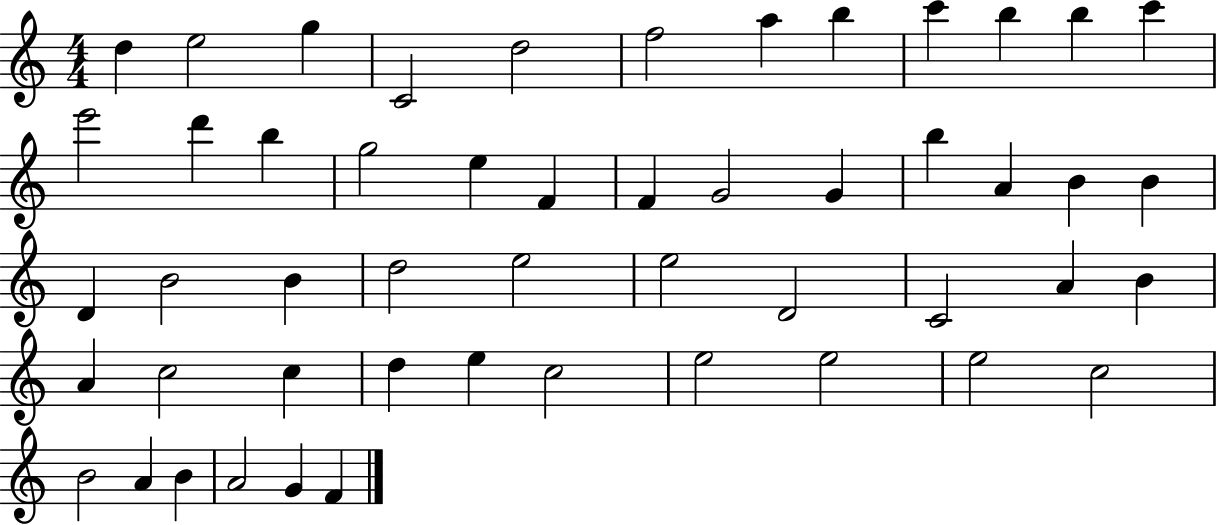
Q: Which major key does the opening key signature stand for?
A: C major